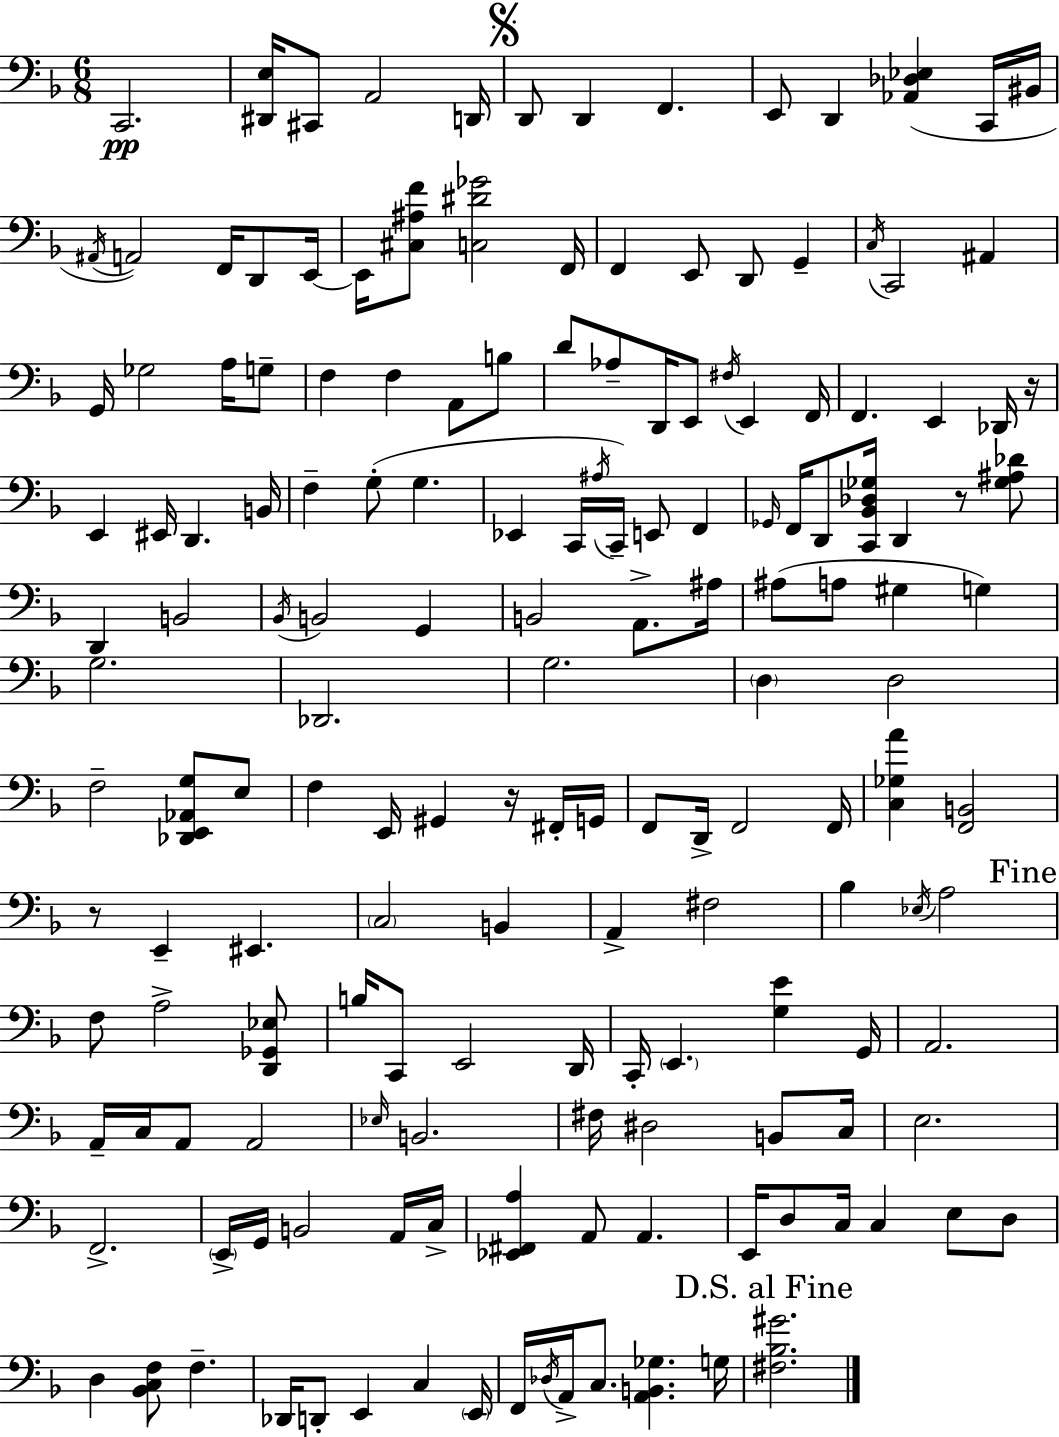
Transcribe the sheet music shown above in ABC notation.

X:1
T:
M:6/8
L:1/8
K:F clef=bass
!pp!C,,6 | [^D,,E,]/2 ^C,, A,,4 =D,,/2 !segno!| D,, D,,2 F,,3 | E,, D,,2 ([_A,,_D,_E,]2 C,,/2 ^B,,/2 |
{/^A,,/2} =A,,4) F,,/2 D,, E,,/2- | E,,/2 [^C,^A,F] [=C,^D_G]4 F,,/2 | F,,2 E,, D,, !tenuto!G,,2 | {/C,/2} C,,4 ^A,,2 |
G,,/2 _G,4 A,/2 !tenuto!=G, | F,2 F,2 A,, =B, | D !tenuto!_A, D,,/2 E,, {/^F,/2} E,,2 =F,,/2 | F,,3 E,,2 _D,,/2 z/2 |
E,,2 ^E,,/2 D,,3 =B,,/2 | !tenuto!F,2 (.G, G,3 | _E,,2 C,,/2 {/^A,/2} !tenuto!C,,/2) =E,, F,,2 | {_G,,/2} F,,/2 D,, [C,,B,,_D,_G,]/2 =D,,2 z [_G,^A,_D] |
D,,2 =B,,4 | {/B,,/2} =B,,4 G,,2 | =B,,4 !accent!A,,3/2 ^A,/2 | (^A, =A, ^G,2 =G,2) |
G,6 | _D,,6 | G,6 | D,2 D,4 |
!tenuto!F,4 [_D,,E,,_A,,G,] E, | F,2 E,,/2 ^G,,2 z/2 .^F,,/2 =G,,/2 | F,, !accent!D,,/2 F,,4 F,,/2 | [C,_G,A]2 [F,,=B,,]4 |
z !tenuto!E,,2 ^E,,3 | C,4 =B,,2 | !accent!A,,2 ^F,4 | B,2 {/_E,/2} A,4 "^Fine"|
F, !accent!A,4 [D,,_G,,_E,] | =B,/2 C,, E,,4 D,,/2 | .C,,/2 E,,3 [G,E]2 G,,/2 | A,,6 |
!tenuto!A,,/2 C,/2 A,, A,,4 | {_E,/2} =B,,6 | ^F,/2 ^D,4 =B,, C,/2 | E,6 |
!accent!F,,6 | !accent!E,,/2 G,,/2 =B,,4 A,,/2 !accent!C,/2 | [_E,,^F,,A,]2 A,, A,,3 | E,,/2 D, C,/2 C,2 E, D, |
D,2 [B,,C,F,] !tenuto!F,3 | _D,,/2 .=D,, E,,2 C,2 E,,/2 | F,,/2 {/_D,/2} !accent!A,,/2 C,3/2 [A,,=B,,_G,]3 =G,/2 | [^F,B,^G]6 "^D.S. al Fine"|]